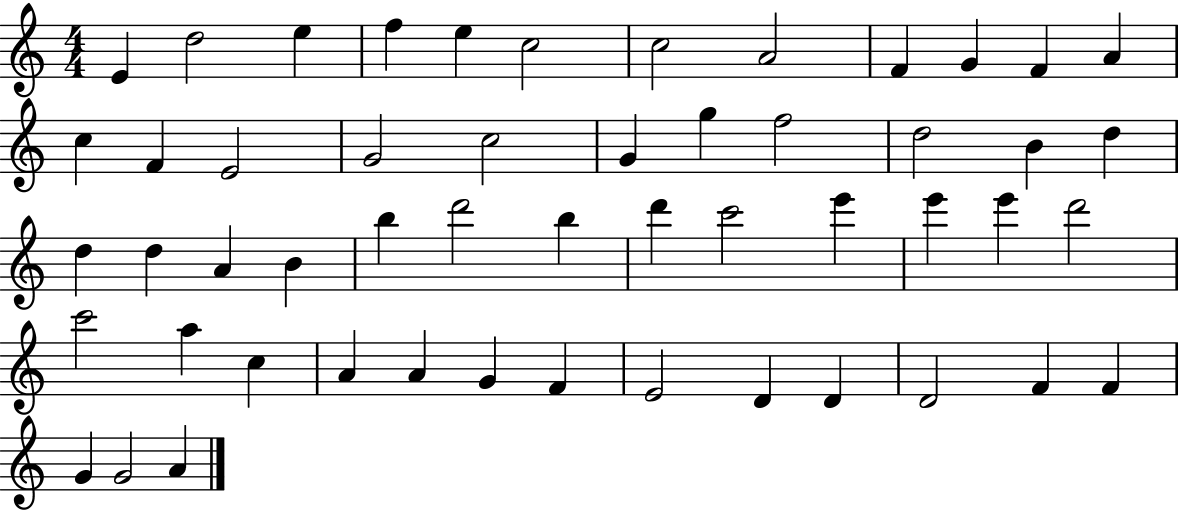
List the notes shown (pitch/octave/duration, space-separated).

E4/q D5/h E5/q F5/q E5/q C5/h C5/h A4/h F4/q G4/q F4/q A4/q C5/q F4/q E4/h G4/h C5/h G4/q G5/q F5/h D5/h B4/q D5/q D5/q D5/q A4/q B4/q B5/q D6/h B5/q D6/q C6/h E6/q E6/q E6/q D6/h C6/h A5/q C5/q A4/q A4/q G4/q F4/q E4/h D4/q D4/q D4/h F4/q F4/q G4/q G4/h A4/q